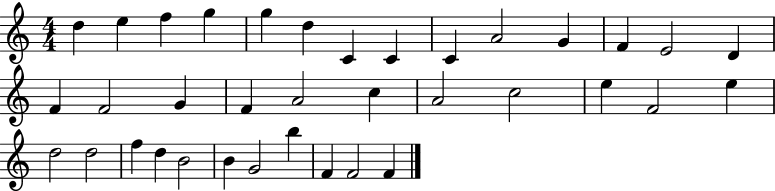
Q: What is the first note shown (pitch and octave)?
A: D5